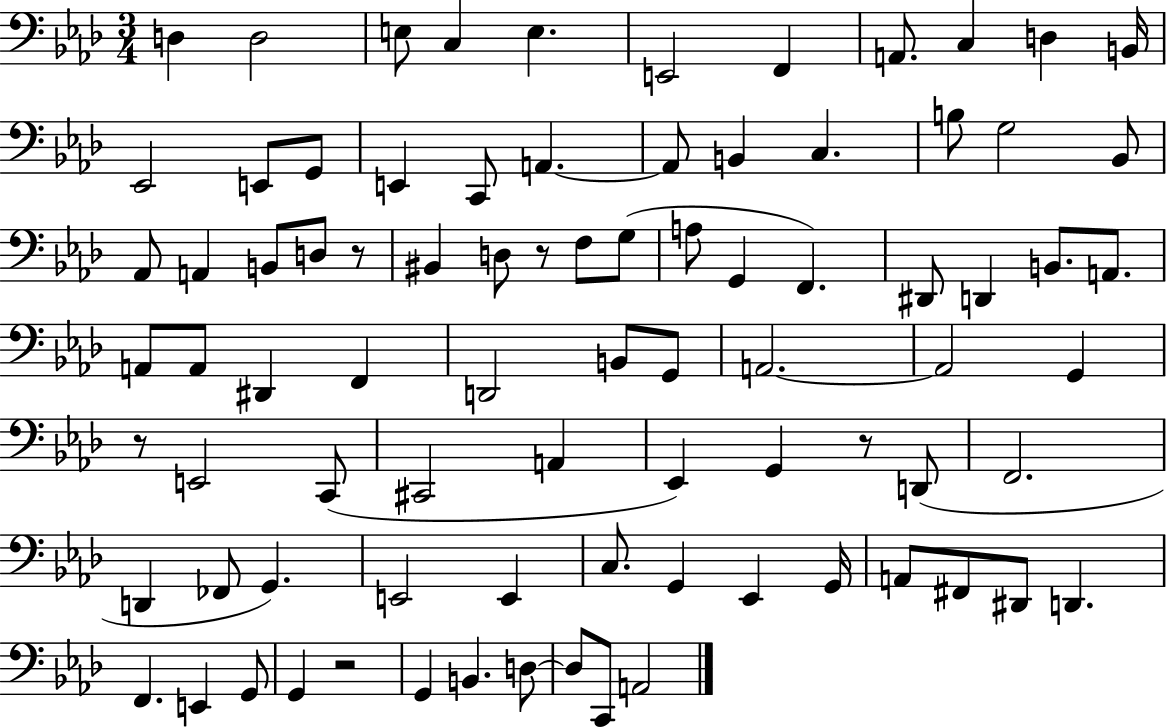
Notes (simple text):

D3/q D3/h E3/e C3/q E3/q. E2/h F2/q A2/e. C3/q D3/q B2/s Eb2/h E2/e G2/e E2/q C2/e A2/q. A2/e B2/q C3/q. B3/e G3/h Bb2/e Ab2/e A2/q B2/e D3/e R/e B#2/q D3/e R/e F3/e G3/e A3/e G2/q F2/q. D#2/e D2/q B2/e. A2/e. A2/e A2/e D#2/q F2/q D2/h B2/e G2/e A2/h. A2/h G2/q R/e E2/h C2/e C#2/h A2/q Eb2/q G2/q R/e D2/e F2/h. D2/q Fb2/e G2/q. E2/h E2/q C3/e. G2/q Eb2/q G2/s A2/e F#2/e D#2/e D2/q. F2/q. E2/q G2/e G2/q R/h G2/q B2/q. D3/e D3/e C2/e A2/h